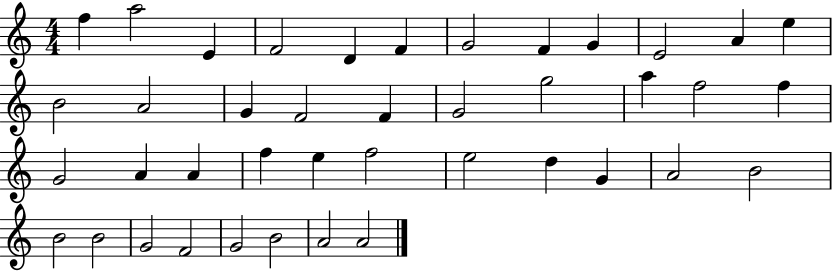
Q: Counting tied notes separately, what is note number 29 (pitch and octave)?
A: E5